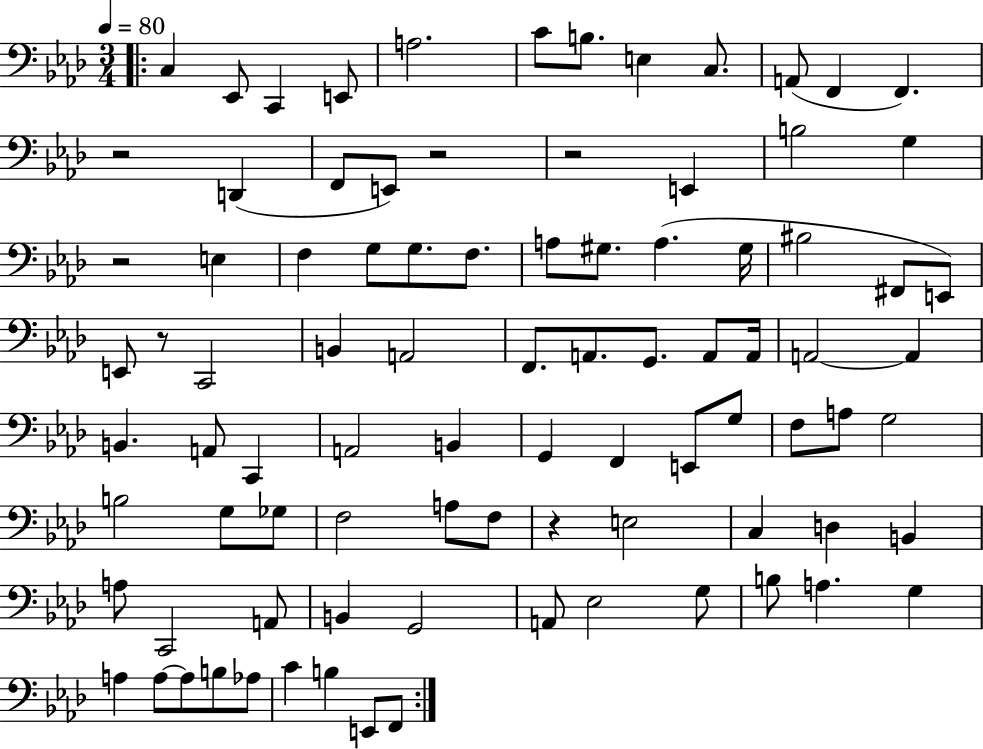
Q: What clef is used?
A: bass